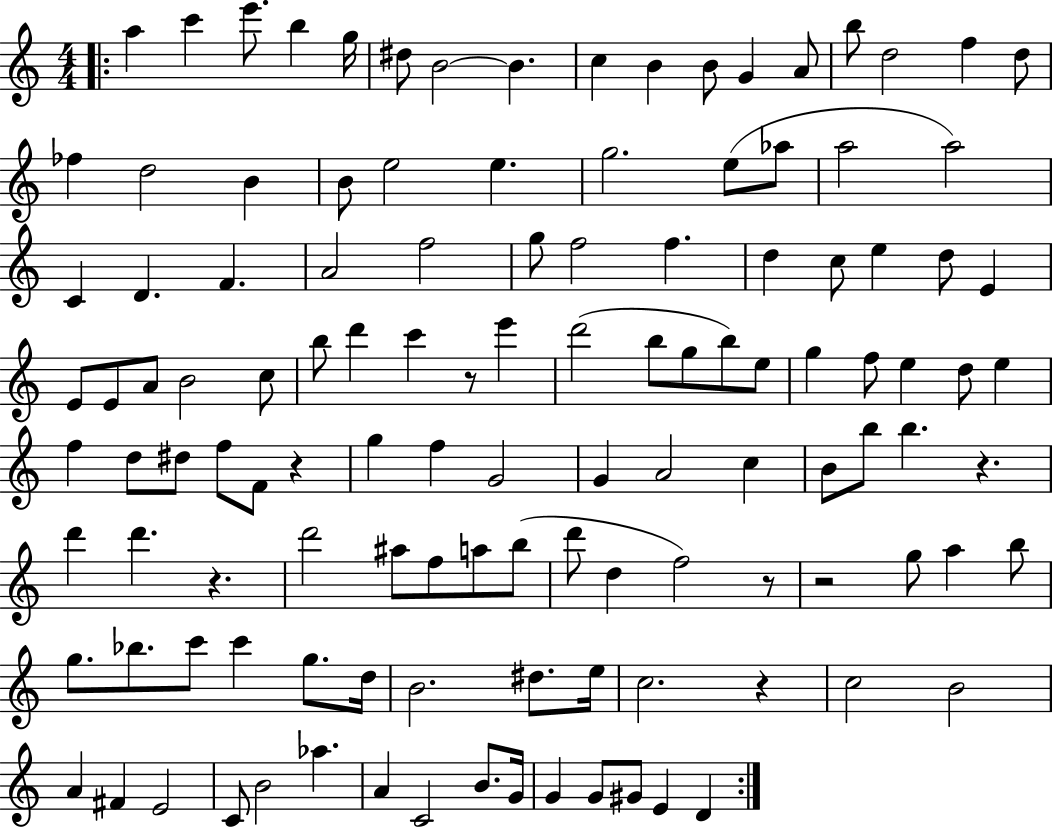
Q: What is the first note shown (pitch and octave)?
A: A5